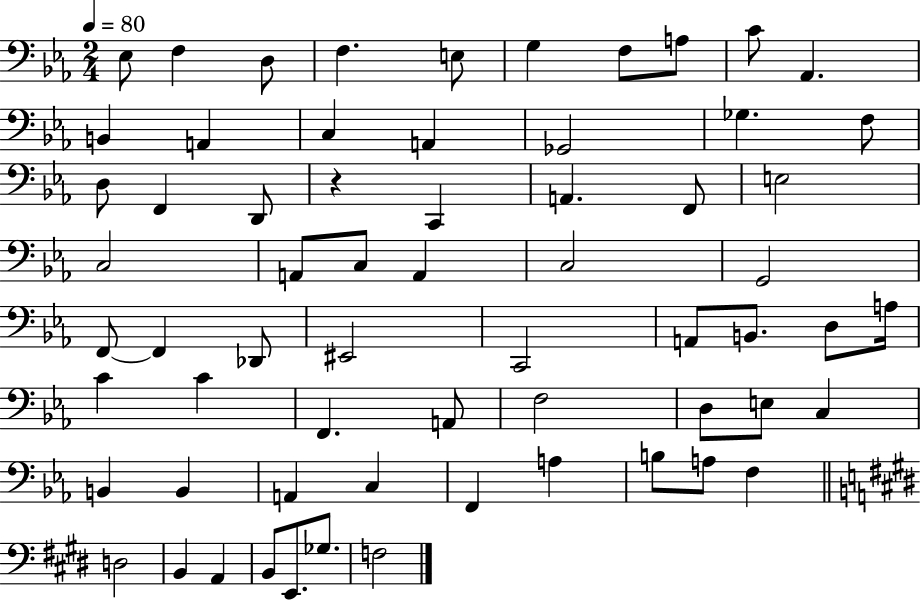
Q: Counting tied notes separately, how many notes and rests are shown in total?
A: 64